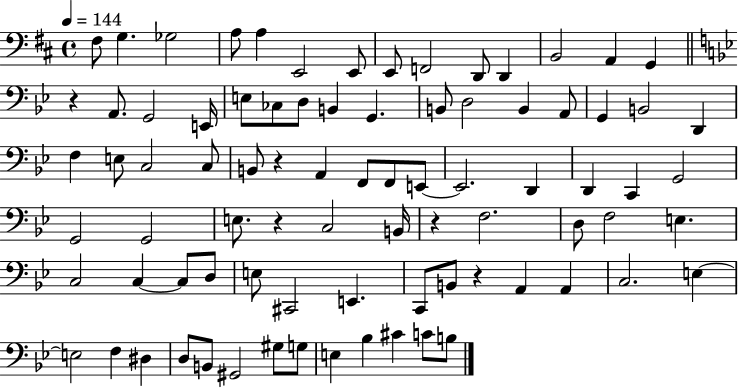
X:1
T:
M:C
L:1/8
Q:1/4=144
K:D clef=bass
F, G,3 _G,4 | A, A,2 E,,4 E,, | E,, =F,,4 D,, D,,2 | B,,4 A,,2 G,,2 ||
K:Bb clef=bass
z2 A,,3/2 G,,4 =E,,/2 | =E, _C, D, =B,,2 G,,3 | =B,, D,4 =B,,2 A,, | G,,2 =B,,4 D,,2 |
F,2 =E, C,4 C, | =B,, z2 A,,2 F,, F,, =E,,- | =E,,6 D,,2 | D,,2 C,,2 G,,4 |
G,,4 G,,4 | =E,3/2 z2 C,4 =B,,/2 | z2 F,6 | D, F,4 =E,3 |
C,4 C,2- C, D, | =E, ^C,,4 =E,,3 | C,, =B,, z2 A,,2 A,,2 | C,6 =E,2- |
=E,4 F,2 ^D,2 | D, =B,, ^G,,4 ^G, =G, | =E,2 B,2 ^C2 =C =B, |]